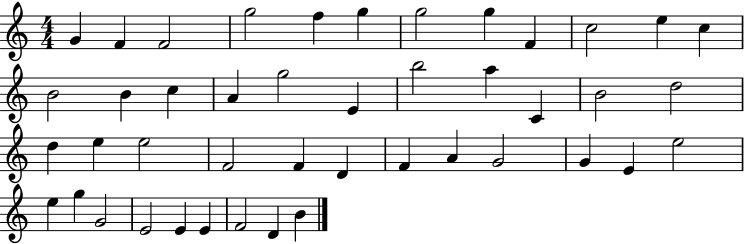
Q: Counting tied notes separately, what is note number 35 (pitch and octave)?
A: E5